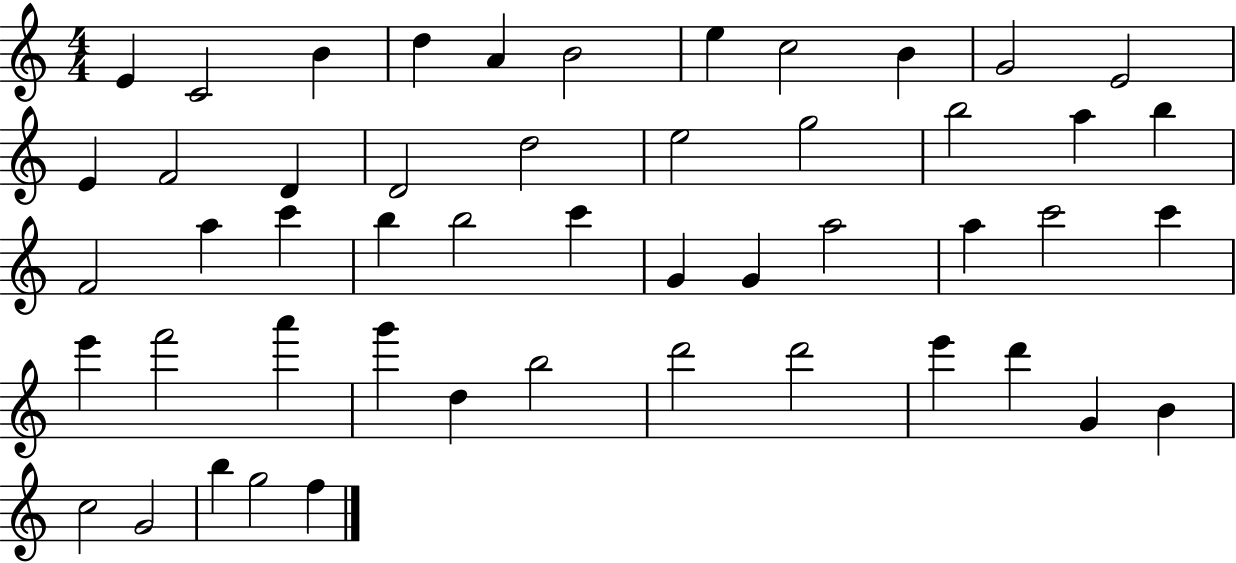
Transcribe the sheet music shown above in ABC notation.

X:1
T:
M:4/4
L:1/8
K:C
E2 C4 B2 | d2 A2 B4 | e2 c4 B2 | G4 E4 |
E2 F4 D2 | D4 d4 | e4 g4 | b4 a2 b2 |
F4 a2 c'2 | b2 b4 c'2 | G2 G2 a4 | a2 c'4 c'2 |
e'2 f'4 a'2 | g'2 d2 b4 | d'4 d'4 | e'2 d'2 G2 B2 |
c4 G4 | b2 g4 f2 |]